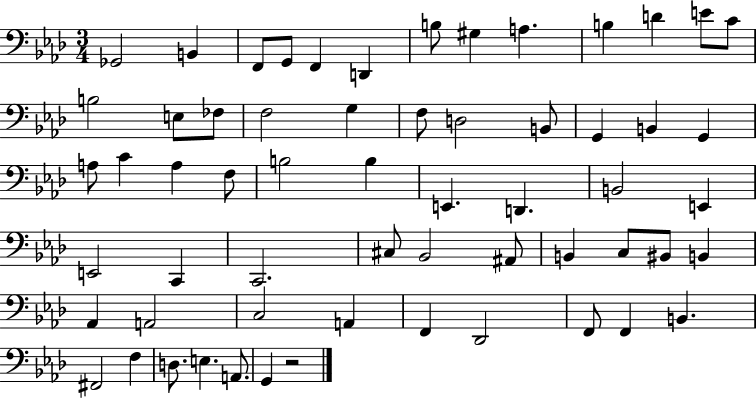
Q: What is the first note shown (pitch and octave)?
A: Gb2